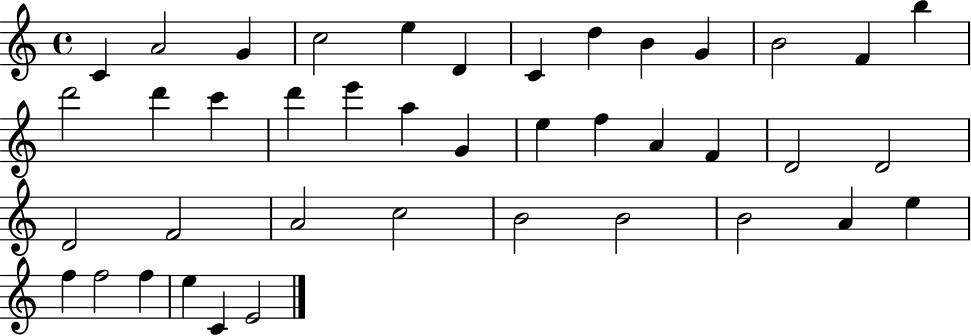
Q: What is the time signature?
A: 4/4